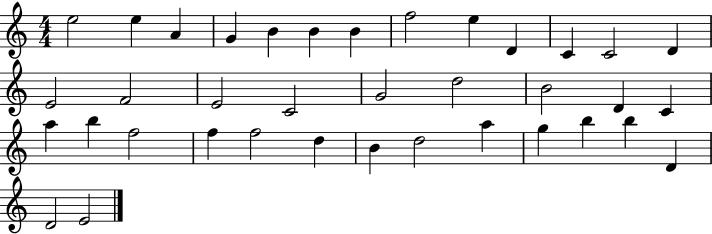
E5/h E5/q A4/q G4/q B4/q B4/q B4/q F5/h E5/q D4/q C4/q C4/h D4/q E4/h F4/h E4/h C4/h G4/h D5/h B4/h D4/q C4/q A5/q B5/q F5/h F5/q F5/h D5/q B4/q D5/h A5/q G5/q B5/q B5/q D4/q D4/h E4/h